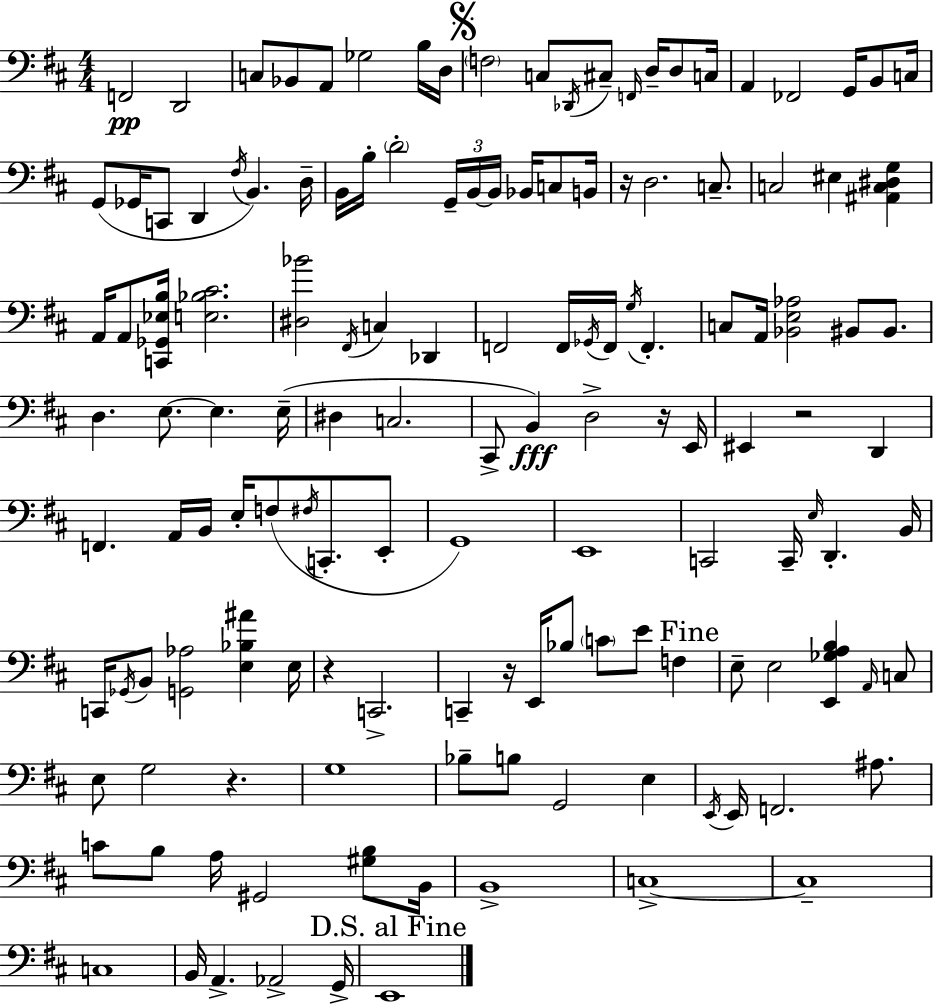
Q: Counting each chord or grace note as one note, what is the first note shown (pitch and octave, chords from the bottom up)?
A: F2